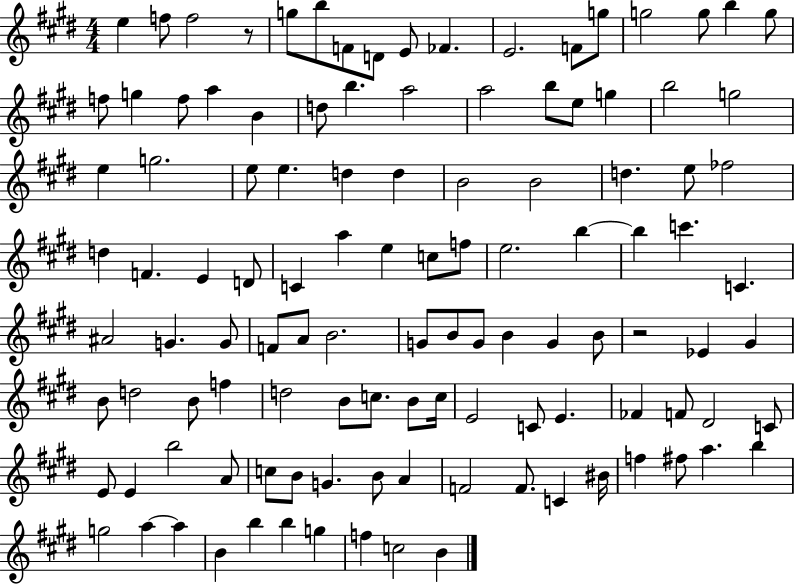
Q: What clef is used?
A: treble